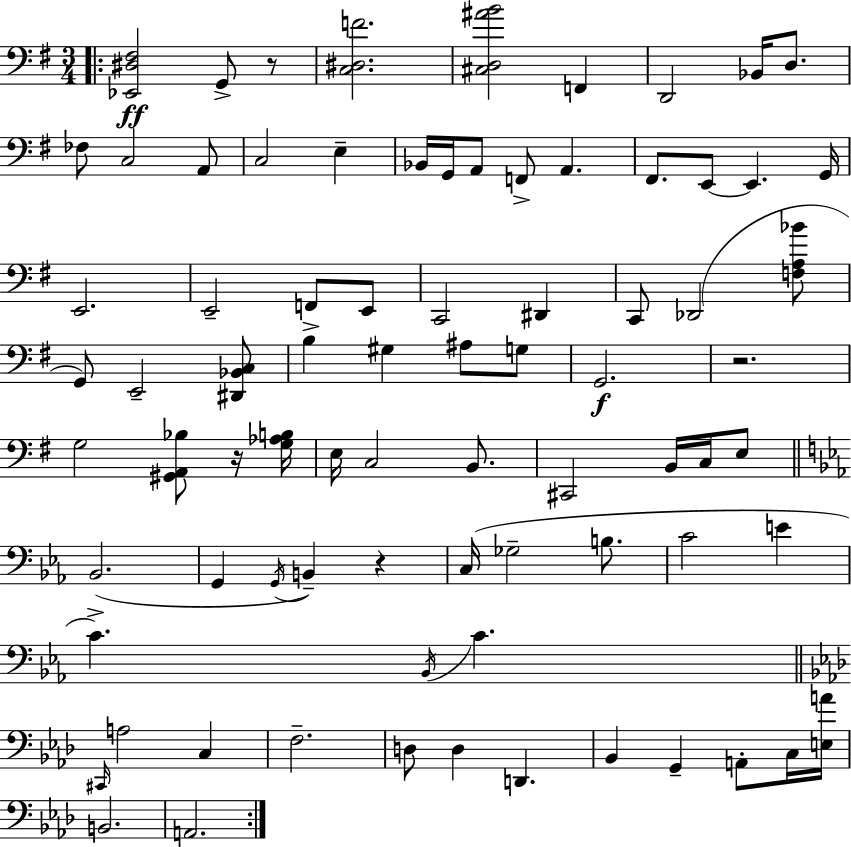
{
  \clef bass
  \numericTimeSignature
  \time 3/4
  \key g \major
  \repeat volta 2 { \bar ".|:" <ees, dis fis>2\ff g,8-> r8 | <c dis f'>2. | <cis d ais' b'>2 f,4 | d,2 bes,16 d8. | \break fes8 c2 a,8 | c2 e4-- | bes,16 g,16 a,8 f,8-> a,4. | fis,8. e,8~ e,4. g,16 | \break e,2. | e,2-- f,8-> e,8 | c,2 dis,4 | c,8 des,2( <f a bes'>8 | \break g,8) e,2-- <dis, bes, c>8 | b4 gis4 ais8 g8 | g,2.\f | r2. | \break g2 <gis, a, bes>8 r16 <g aes b>16 | e16 c2 b,8. | cis,2 b,16 c16 e8 | \bar "||" \break \key c \minor bes,2.( | g,4 \acciaccatura { g,16 } b,4--) r4 | c16( ges2-- b8. | c'2 e'4 | \break c'4.->) \acciaccatura { bes,16 } c'4. | \bar "||" \break \key f \minor \grace { cis,16 } a2 c4 | f2.-- | d8 d4 d,4. | bes,4 g,4-- a,8-. c16 <e a'>16 | \break b,2. | a,2. | }
}